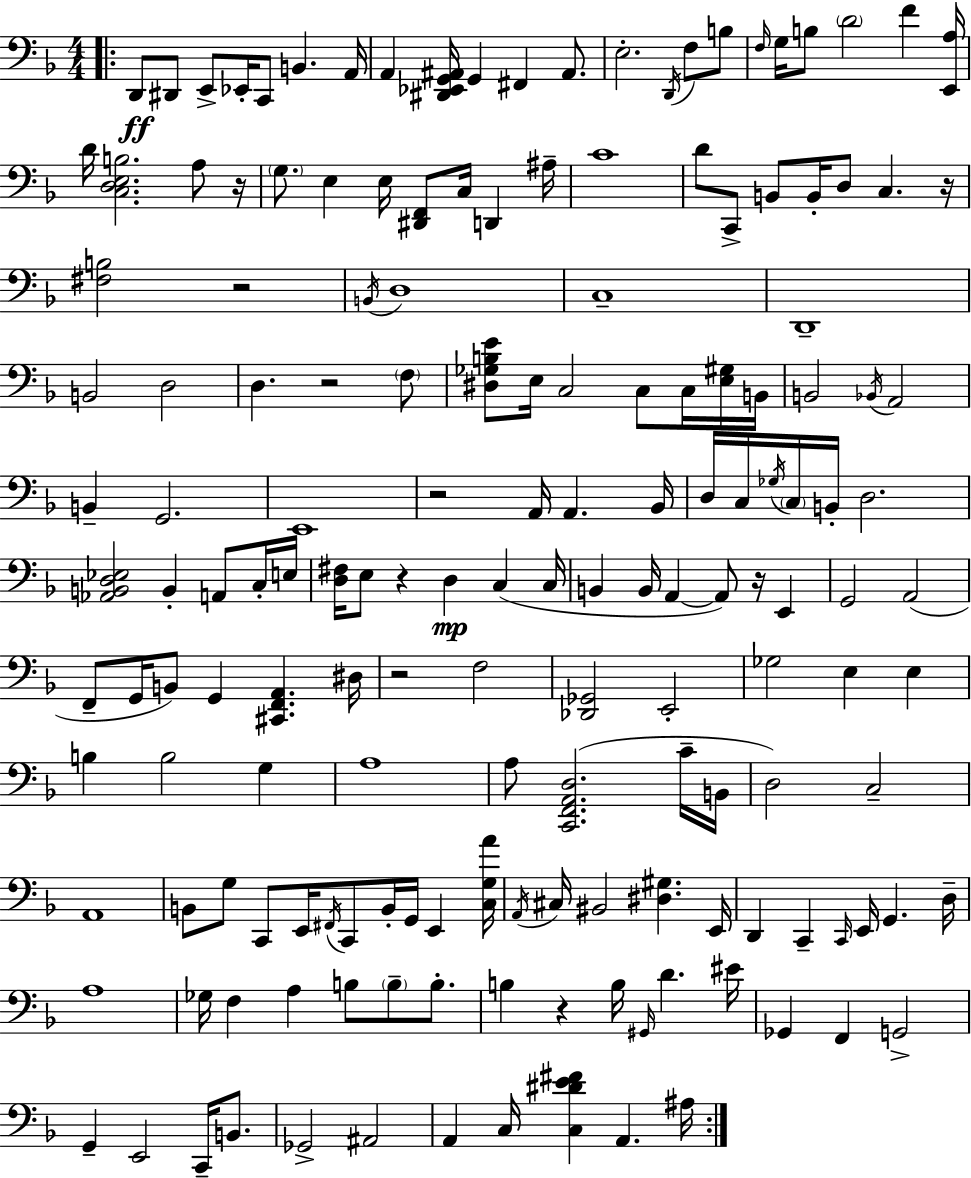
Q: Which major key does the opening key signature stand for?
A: F major